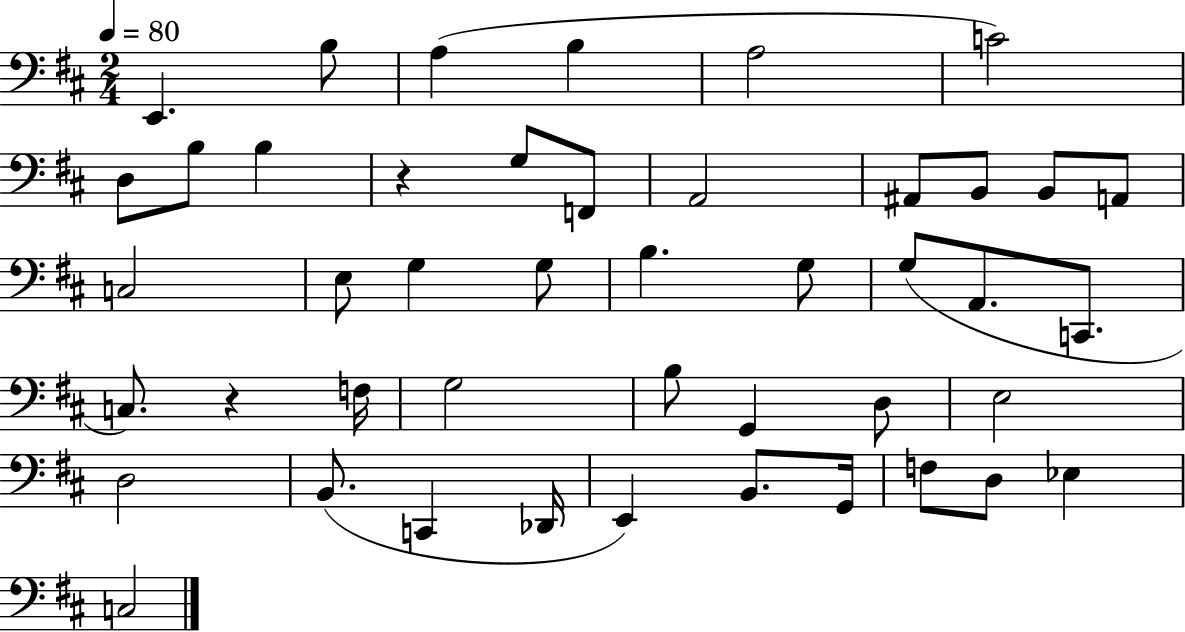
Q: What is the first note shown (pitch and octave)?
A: E2